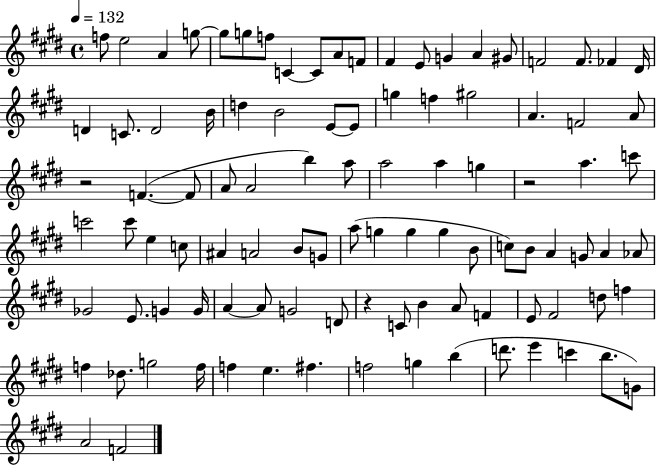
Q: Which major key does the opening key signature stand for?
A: E major